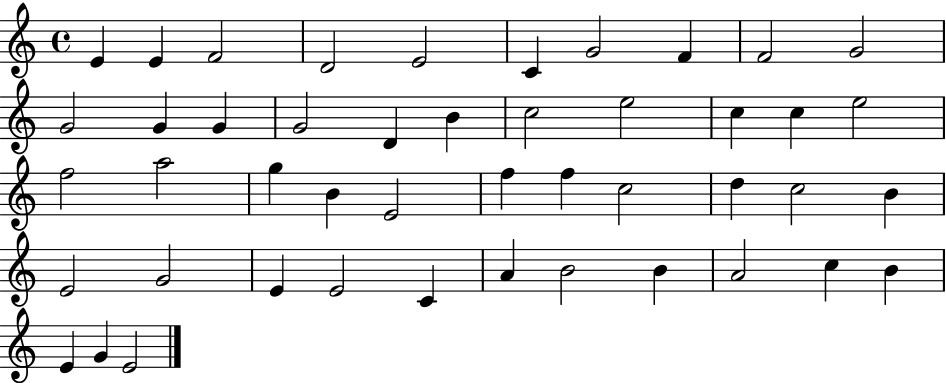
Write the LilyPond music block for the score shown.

{
  \clef treble
  \time 4/4
  \defaultTimeSignature
  \key c \major
  e'4 e'4 f'2 | d'2 e'2 | c'4 g'2 f'4 | f'2 g'2 | \break g'2 g'4 g'4 | g'2 d'4 b'4 | c''2 e''2 | c''4 c''4 e''2 | \break f''2 a''2 | g''4 b'4 e'2 | f''4 f''4 c''2 | d''4 c''2 b'4 | \break e'2 g'2 | e'4 e'2 c'4 | a'4 b'2 b'4 | a'2 c''4 b'4 | \break e'4 g'4 e'2 | \bar "|."
}